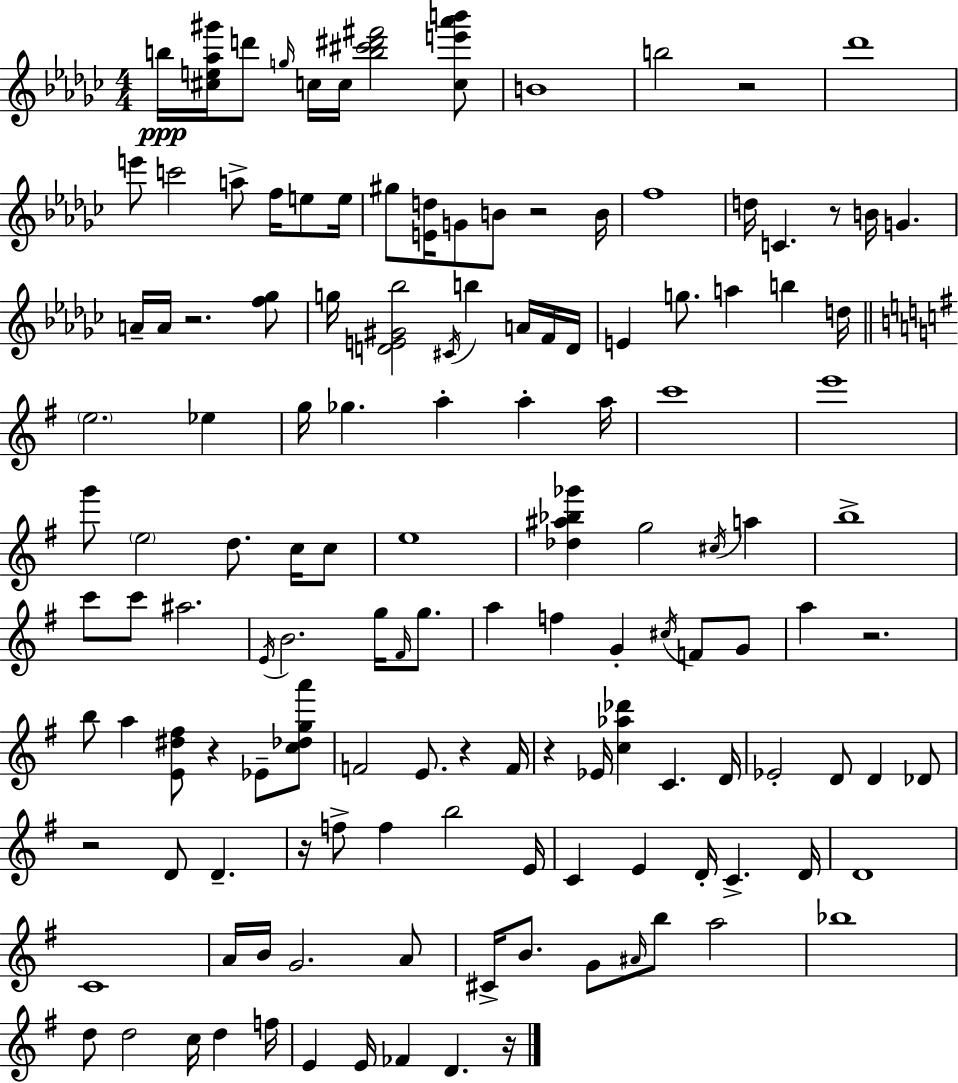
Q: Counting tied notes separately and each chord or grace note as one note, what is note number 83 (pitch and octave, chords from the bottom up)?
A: F4